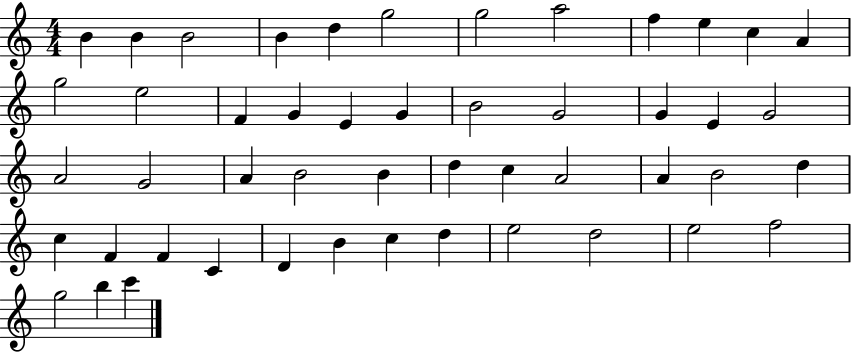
{
  \clef treble
  \numericTimeSignature
  \time 4/4
  \key c \major
  b'4 b'4 b'2 | b'4 d''4 g''2 | g''2 a''2 | f''4 e''4 c''4 a'4 | \break g''2 e''2 | f'4 g'4 e'4 g'4 | b'2 g'2 | g'4 e'4 g'2 | \break a'2 g'2 | a'4 b'2 b'4 | d''4 c''4 a'2 | a'4 b'2 d''4 | \break c''4 f'4 f'4 c'4 | d'4 b'4 c''4 d''4 | e''2 d''2 | e''2 f''2 | \break g''2 b''4 c'''4 | \bar "|."
}